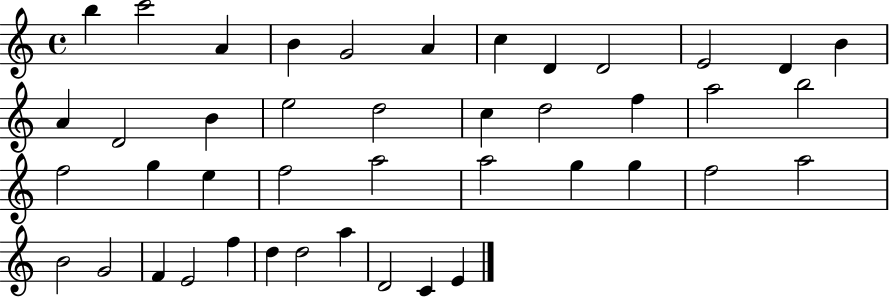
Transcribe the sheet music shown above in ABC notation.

X:1
T:
M:C
L:1/8
K:C
b2 c'4 A2 | B2 G4 A2 | c2 D2 D4 | E4 D2 B2 |
A2 D4 B2 | e4 d4 | c2 d4 f2 | a4 b4 |
f4 g2 e2 | f4 a4 | a4 g2 g2 | f4 a4 |
B4 G4 | F2 E4 f2 | d2 d4 a2 | D4 C2 E2 |]